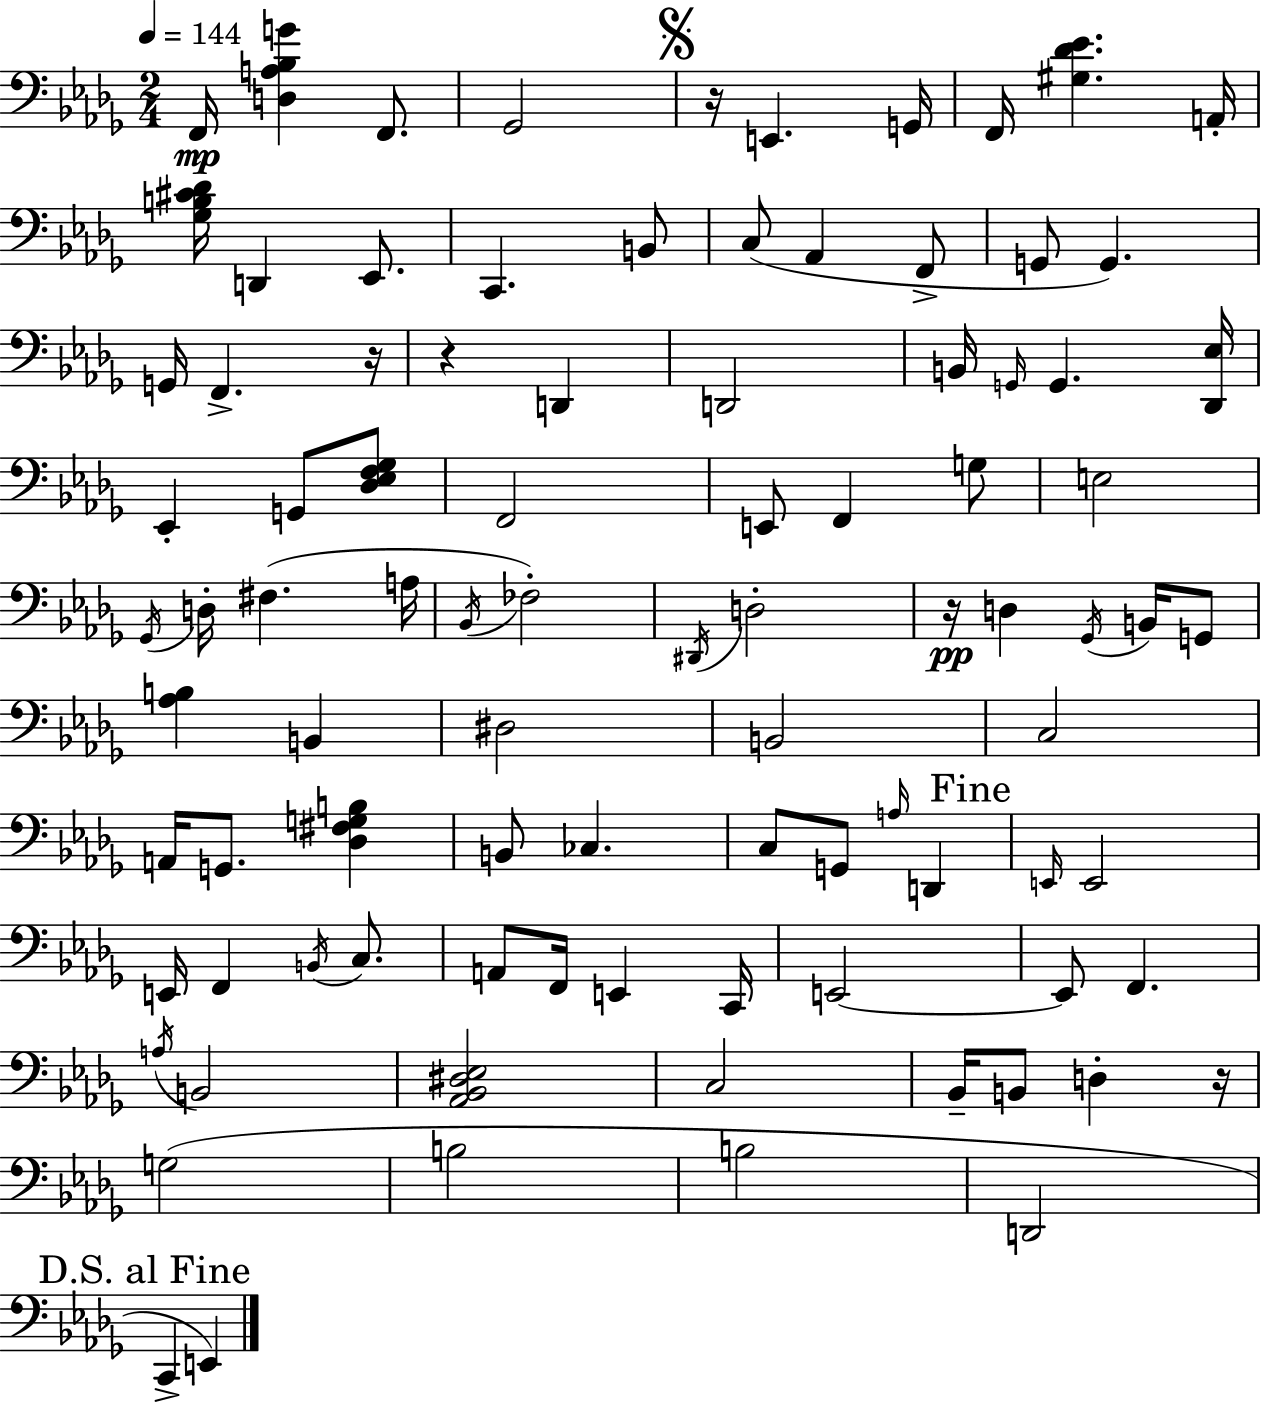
X:1
T:
M:2/4
L:1/8
Q:1/4=144
K:Bbm clef=bass
!mp!F,,/2 [=D,=A,B,=G]2 F,,3/2 | G,,4 !segno!| z/2 =E,,3 =G,,/2 | F,,/2 [^G,DE]3 .=A,,/2 |
[G,=B,^CD]/2 =D,,2 E,,3/2 | C,,3 =B,, | (C, A,,2 !accent!F,, | =G,, =G,,3) |
=G,,/2 !accent!F,,3 z/2 | z2 =D,,2 | =D,,4 | =B,,/2 {=G,,/2} =G,,3 [D,,E,]/2 |
.E,,2 =G,, [D,E,F,_G,] | F,,4 | =E,, F,,2 =G, | =E,4 |
{/G,,/2} .=D,/2 (^F,3 =A,/2 | {/B,,/2} ._F,4) | {/^D,,/2} .=D,4 | !pp!z/2 =D,2 {/G,,/2} =B,,/2 =G,, |
[A,=B,]2 =B,,2 | ^D,4 | =B,,4 | C,4 |
=A,,/2 =G,,3/2 [D,^F,=G,=B,]2 | =B,, _C,3 | C, =G,, {=A,/2} =D,,2 "^Fine"| {=E,,/2} =E,,4 |
=E,,/2 F,,2 {/=B,,/2} C,3/2 | =A,, F,,/2 =E,,2 C,,/2 | =E,,4- | =E,, F,,3 |
{/=A,/2} =B,,4 | [A,,B,,^D,E,]4 | C,4 | !tenuto!B,,/2 =B,, .=D,2 z/2 |
(=G,4 | =B,4 | =B,4 | =D,,4 |
!accent!C,,2 =E,,2) "^D.S. al Fine"|]